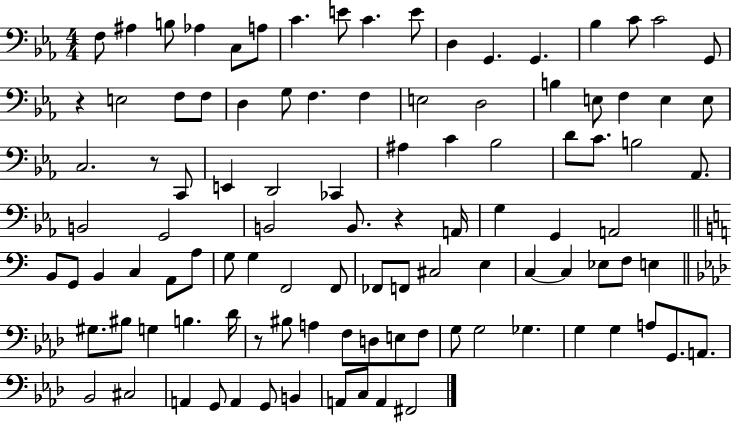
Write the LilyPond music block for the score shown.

{
  \clef bass
  \numericTimeSignature
  \time 4/4
  \key ees \major
  f8 ais4 b8 aes4 c8 a8 | c'4. e'8 c'4. e'8 | d4 g,4. g,4. | bes4 c'8 c'2 g,8 | \break r4 e2 f8 f8 | d4 g8 f4. f4 | e2 d2 | b4 e8 f4 e4 e8 | \break c2. r8 c,8 | e,4 d,2 ces,4 | ais4 c'4 bes2 | d'8 c'8. b2 aes,8. | \break b,2 g,2 | b,2 b,8. r4 a,16 | g4 g,4 a,2 | \bar "||" \break \key a \minor b,8 g,8 b,4 c4 a,8 a8 | g8 g4 f,2 f,8 | fes,8 f,8 cis2 e4 | c4~ c4 ees8 f8 e4 | \break \bar "||" \break \key aes \major gis8. bis8 g4 b4. des'16 | r8 bis8 a4 f8 d8 e8 f8 | g8 g2 ges4. | g4 g4 a8 g,8. a,8. | \break bes,2 cis2 | a,4 g,8 a,4 g,8 b,4 | a,8 c8 a,4 fis,2 | \bar "|."
}